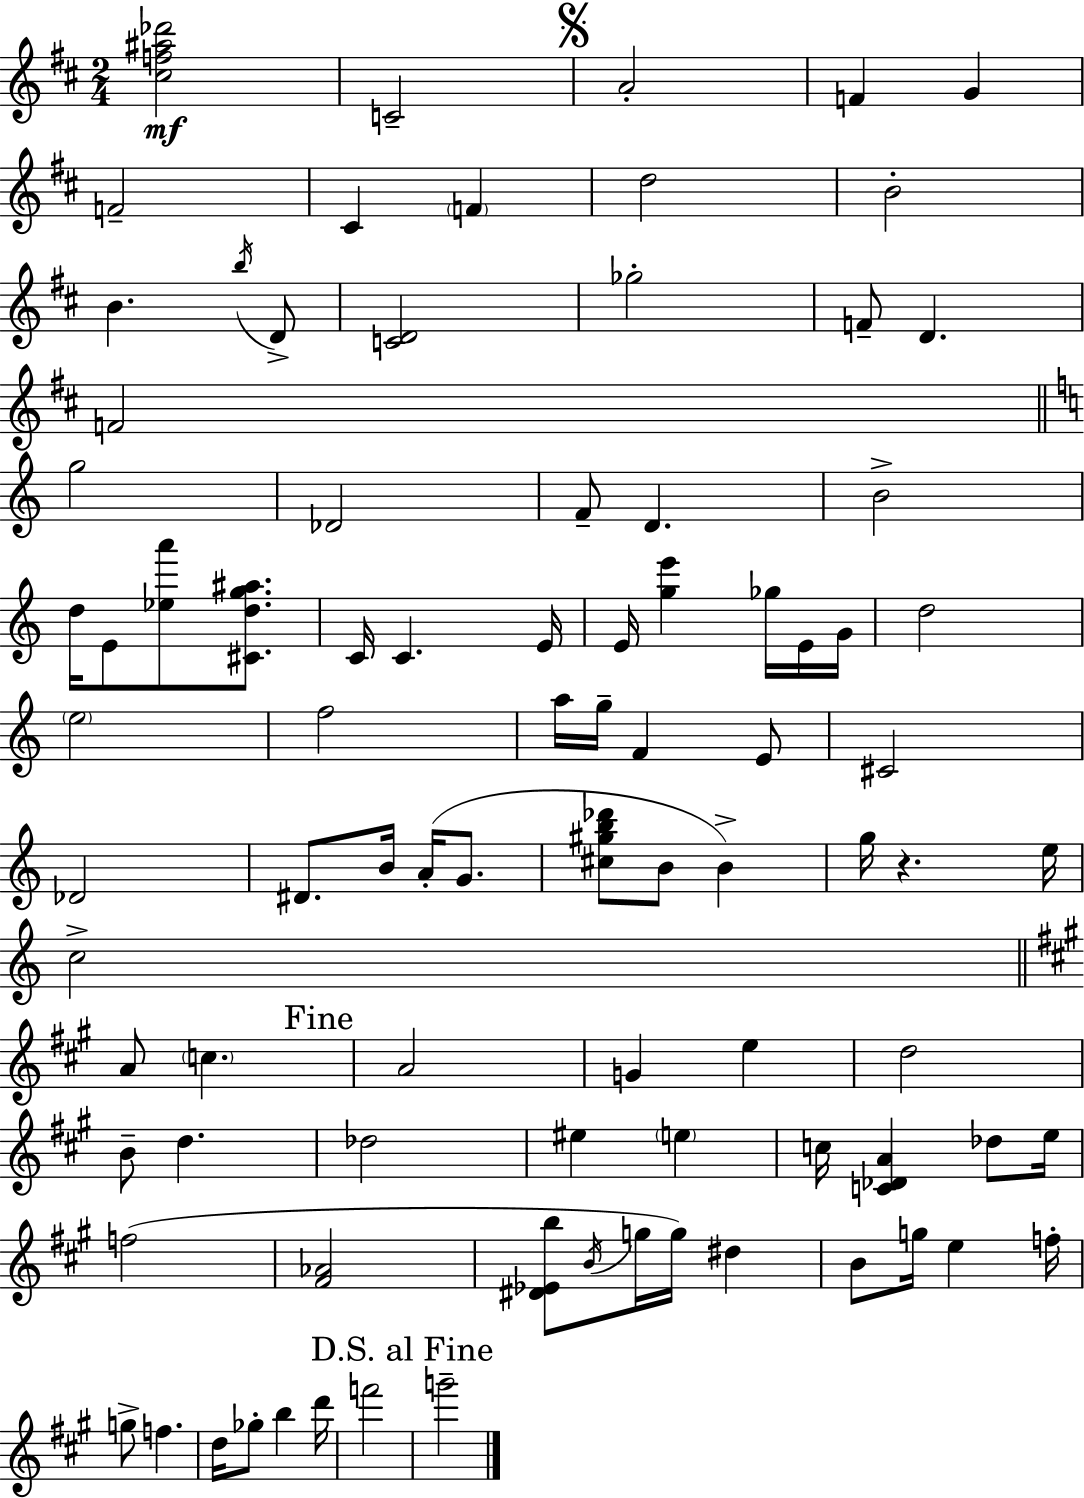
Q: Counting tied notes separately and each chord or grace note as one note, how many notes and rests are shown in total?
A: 89